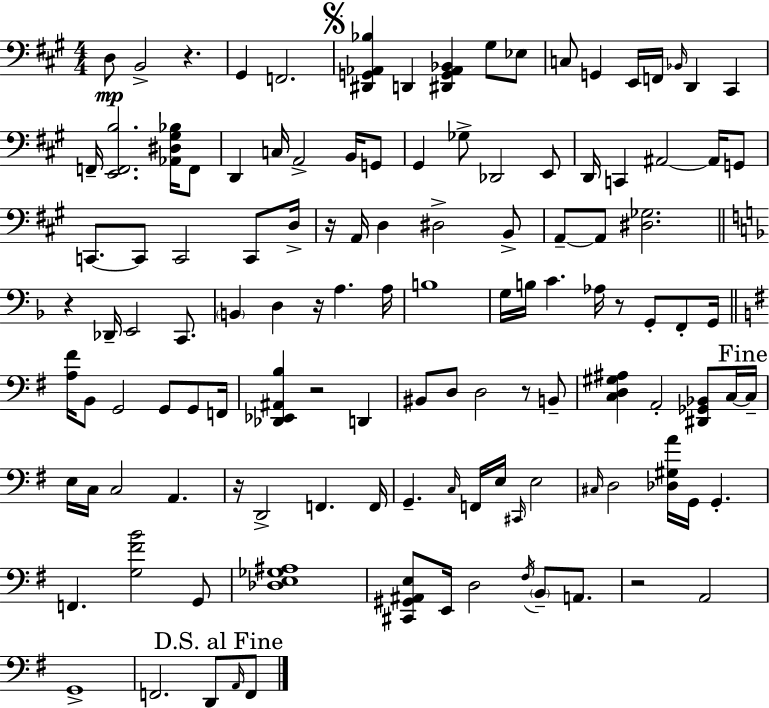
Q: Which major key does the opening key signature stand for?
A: A major